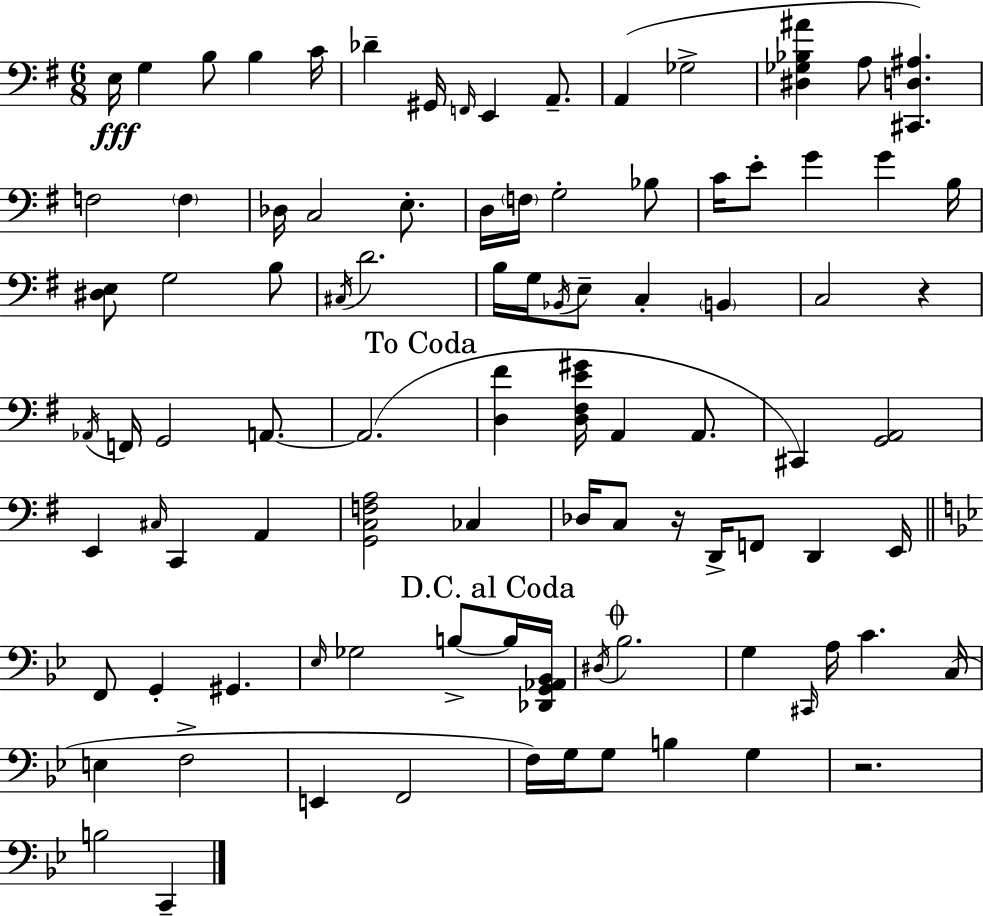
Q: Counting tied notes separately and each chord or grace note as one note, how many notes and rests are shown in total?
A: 93